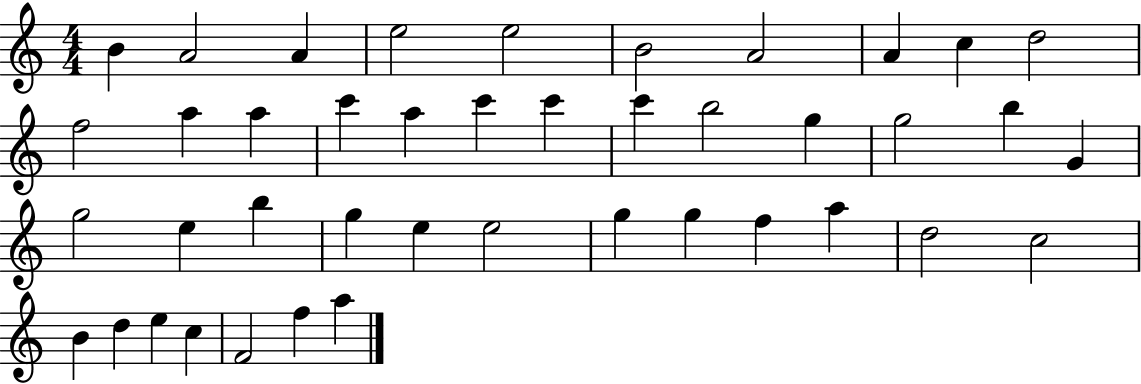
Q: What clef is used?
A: treble